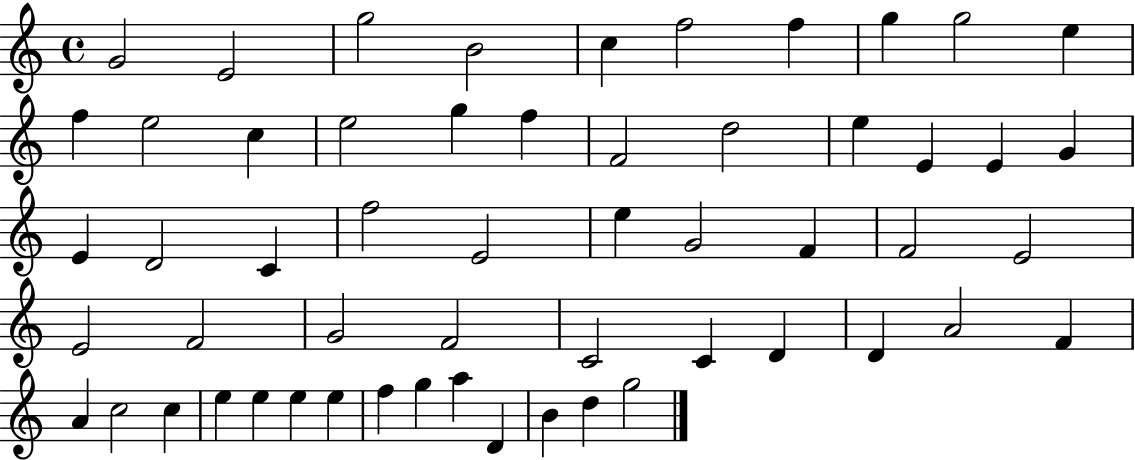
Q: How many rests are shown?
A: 0